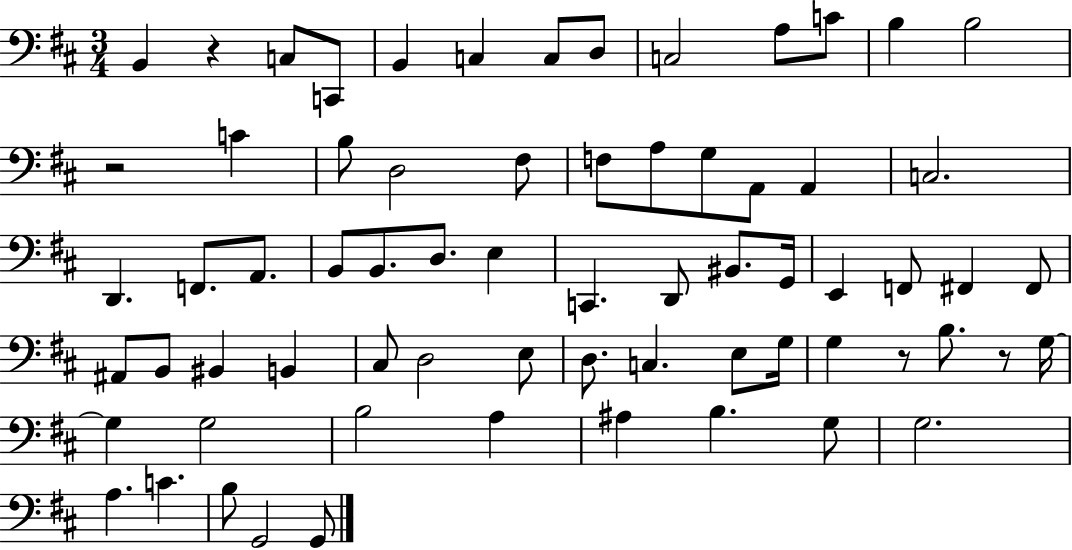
X:1
T:
M:3/4
L:1/8
K:D clef=bass
B,,2 z2 =C, =C,, | B,,2 =C,2 =C, D, | =C,4 A, =C | B,2 B,4 |
z4 =C2 | B, D,4 F, | =F, A, G, A,, A,,2 | =C,6 |
D,,3 =F,,3/2 A,,3/2 | B,, B,,3/2 D,3/2 E,2 | =C,,3 D,, ^B,,3/2 G,,/2 | E,,2 =F,, ^F,,2 ^F,, |
^A,, B,, ^B,,2 =B,,2 | C, D,4 E, | D,3/2 =C,3 E, G,/2 | G,2 z B,3/2 z G,/2- |
G,2 G,4 | B,4 A,2 | ^A,2 B,3 G, | G,6 |
A,3 =C3 | B, G,,4 G,, |]